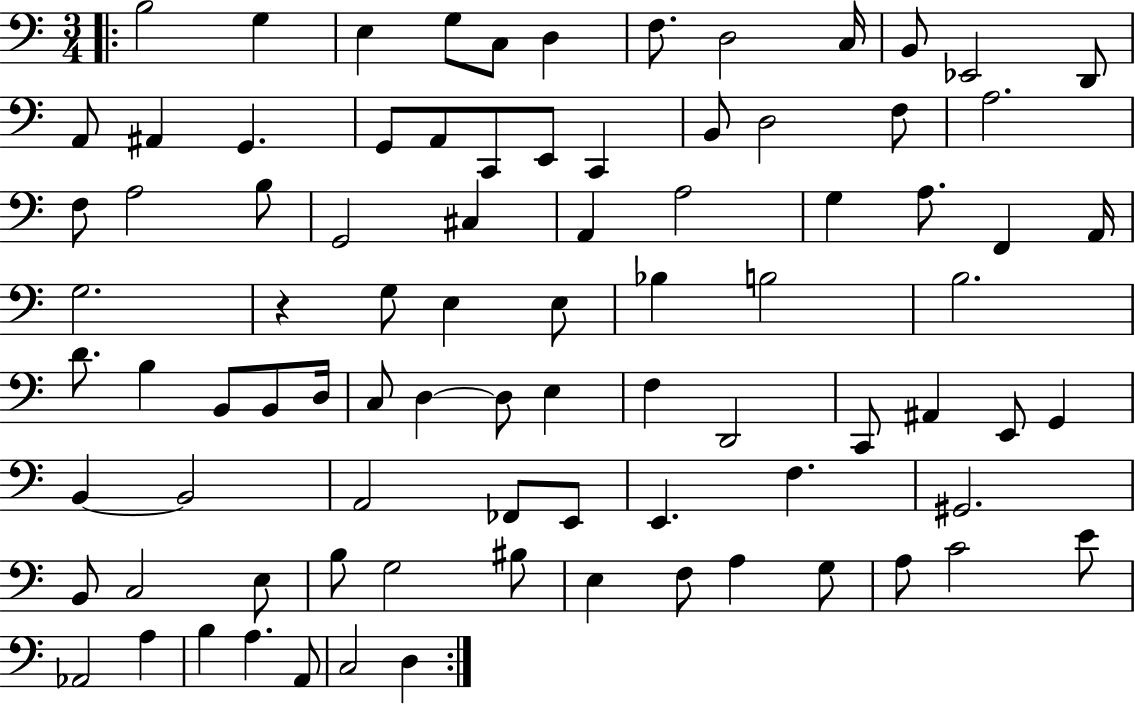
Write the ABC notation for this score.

X:1
T:
M:3/4
L:1/8
K:C clef=bass
|: B,4 G,2 | E,2 G, C, D,2 | F,3/2 D,4 C,/2 | B,, _E,,4 D,, |
A,, ^A,,2 G,,3 | G,, A,, C,, E,, C,,2 | B,, D,4 F, | A,6 |
F, A,4 B, | G,,4 ^C,2 | A,,2 A,4 | G,2 A,3/2 F,,2 A,,/2 |
G,6 | z2 G, E,2 E, | _B,2 =B,4 | B,6 |
D3/2 B,2 B,, B,, D,/2 | C, D,2- D, E,2 | F,2 D,,4 | C,, ^A,,2 E,, G,,2 |
B,,2- B,,4 | A,,4 _F,, E,, | E,,3 F,3 | ^G,,6 |
B,, C,4 E, | B, G,4 ^B, | E,2 F, A,2 G, | A, C4 E |
_A,,4 =A,2 | B,2 A,3 A,, | C,4 D,2 :|